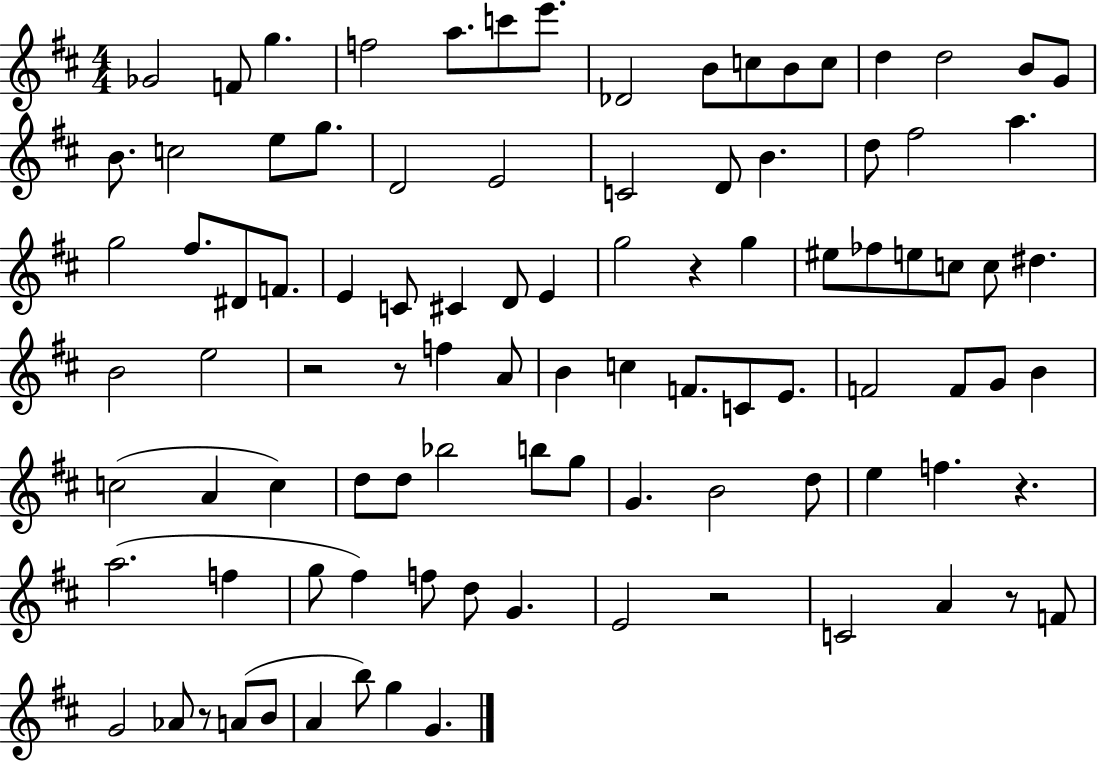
Gb4/h F4/e G5/q. F5/h A5/e. C6/e E6/e. Db4/h B4/e C5/e B4/e C5/e D5/q D5/h B4/e G4/e B4/e. C5/h E5/e G5/e. D4/h E4/h C4/h D4/e B4/q. D5/e F#5/h A5/q. G5/h F#5/e. D#4/e F4/e. E4/q C4/e C#4/q D4/e E4/q G5/h R/q G5/q E#5/e Fb5/e E5/e C5/e C5/e D#5/q. B4/h E5/h R/h R/e F5/q A4/e B4/q C5/q F4/e. C4/e E4/e. F4/h F4/e G4/e B4/q C5/h A4/q C5/q D5/e D5/e Bb5/h B5/e G5/e G4/q. B4/h D5/e E5/q F5/q. R/q. A5/h. F5/q G5/e F#5/q F5/e D5/e G4/q. E4/h R/h C4/h A4/q R/e F4/e G4/h Ab4/e R/e A4/e B4/e A4/q B5/e G5/q G4/q.